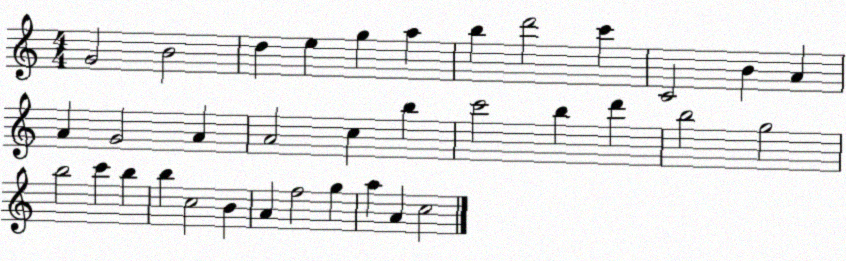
X:1
T:
M:4/4
L:1/8
K:C
G4 B4 | d2 e2 g2 a2 | b2 d'4 c'2 | C4 B2 A2 |
A2 G4 A2 | A4 c2 b2 | c'4 b2 d'2 | b4 g4 |
b4 c'2 b2 | b2 c4 B2 | A2 f4 g2 | a2 A2 c4 |]